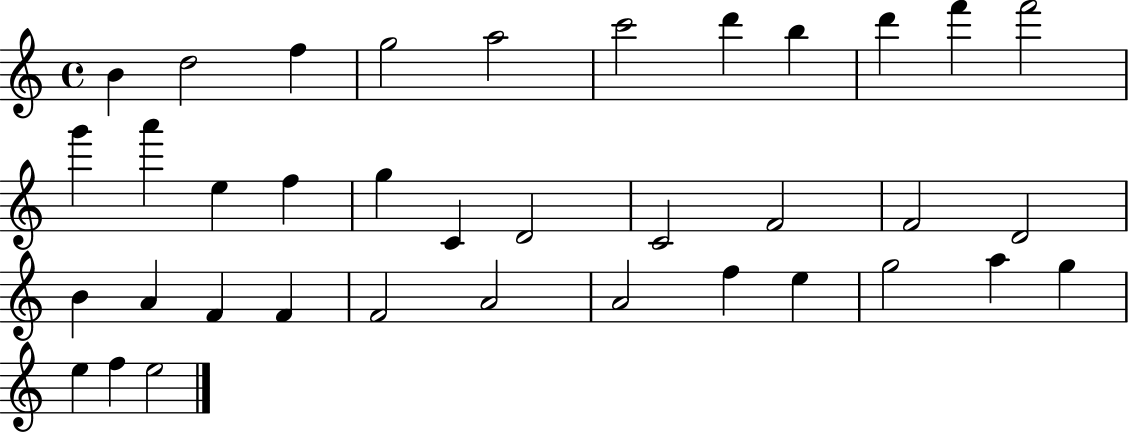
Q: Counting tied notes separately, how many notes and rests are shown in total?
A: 37